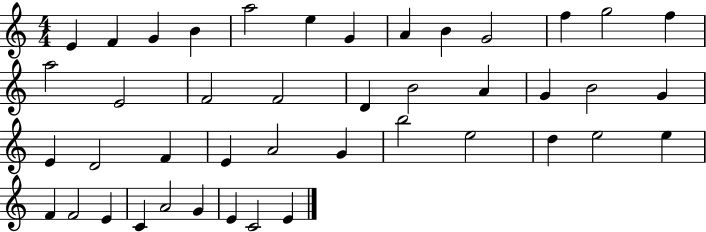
E4/q F4/q G4/q B4/q A5/h E5/q G4/q A4/q B4/q G4/h F5/q G5/h F5/q A5/h E4/h F4/h F4/h D4/q B4/h A4/q G4/q B4/h G4/q E4/q D4/h F4/q E4/q A4/h G4/q B5/h E5/h D5/q E5/h E5/q F4/q F4/h E4/q C4/q A4/h G4/q E4/q C4/h E4/q